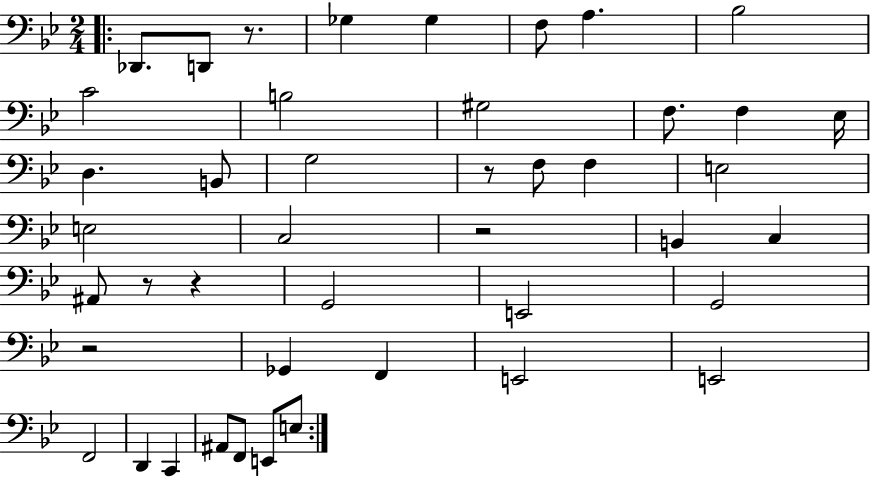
Db2/e. D2/e R/e. Gb3/q Gb3/q F3/e A3/q. Bb3/h C4/h B3/h G#3/h F3/e. F3/q Eb3/s D3/q. B2/e G3/h R/e F3/e F3/q E3/h E3/h C3/h R/h B2/q C3/q A#2/e R/e R/q G2/h E2/h G2/h R/h Gb2/q F2/q E2/h E2/h F2/h D2/q C2/q A#2/e F2/e E2/e E3/e